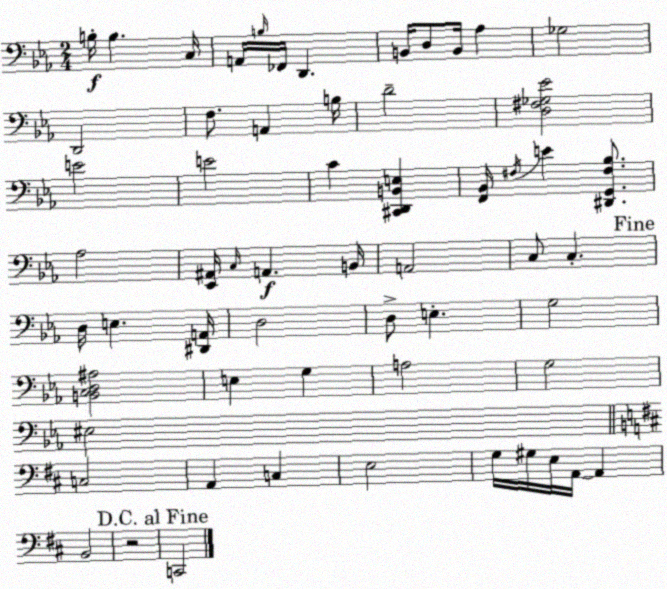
X:1
T:
M:2/4
L:1/8
K:Eb clef=bass
!f!.=B,/2 =B,3 C,/2 | =A,,/2 {=B,/2} _F,,/2 D,,3 | =B,,/2 D, =B,,/2 A,2 | _G,4 |
D,,4 | F,3/2 =A,,2 =B,/2 | !tenuto!D4 | [D,^F,_G,E]4 |
=E4 | =E4 | C2 [^C,,D,,=B,,=E,]2 | [F,,B,,]/2 {/^F,/2} =E2 [^D,,G,,^F,B,]3/2 |
A,4 | [E,,^A,,]/2 {C,/2} !f!=A,,3 =B,,/2 | =A,,4 | C, .C,3 "^Fine"|
D,/2 =E,3 [^D,,=A,,]/2 | D,4 | !accent!D, .=E,3 | G,4 |
[=B,,C,D,^A,]4 | =E,2 G,2 | =A,4 | G,4 |
^E,4 ||
K:D clef=bass
=C,4 | A,,2 =C,2 | E,4 | G,/2 ^G,/2 E,/2 A,,/2- A,,2 |
B,,4 | z4 | =C,,4 "^D.C. al Fine"|]